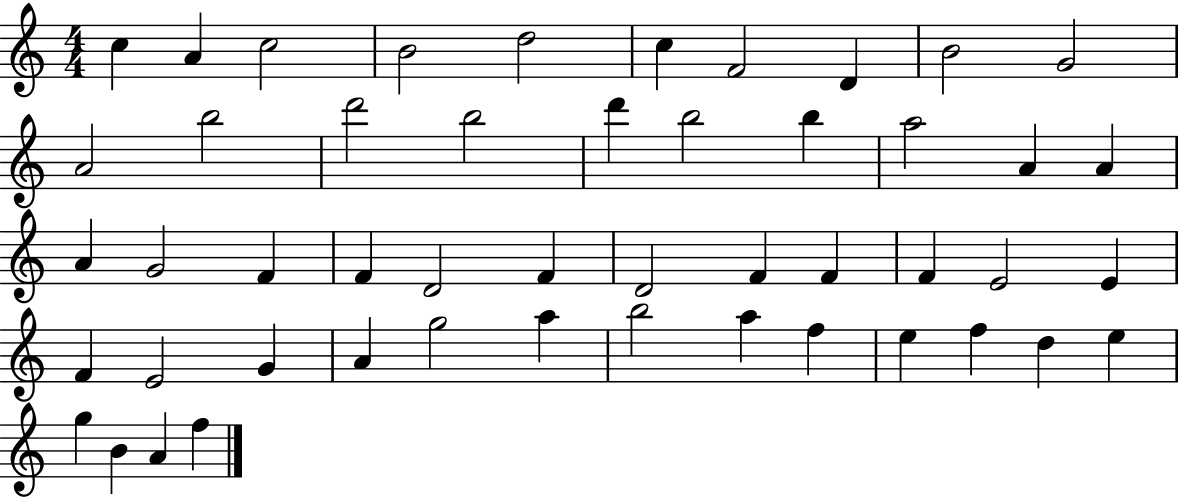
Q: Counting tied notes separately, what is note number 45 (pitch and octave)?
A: E5